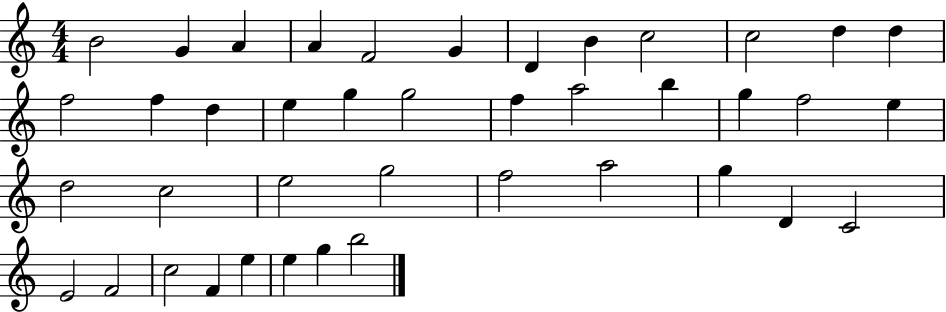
{
  \clef treble
  \numericTimeSignature
  \time 4/4
  \key c \major
  b'2 g'4 a'4 | a'4 f'2 g'4 | d'4 b'4 c''2 | c''2 d''4 d''4 | \break f''2 f''4 d''4 | e''4 g''4 g''2 | f''4 a''2 b''4 | g''4 f''2 e''4 | \break d''2 c''2 | e''2 g''2 | f''2 a''2 | g''4 d'4 c'2 | \break e'2 f'2 | c''2 f'4 e''4 | e''4 g''4 b''2 | \bar "|."
}